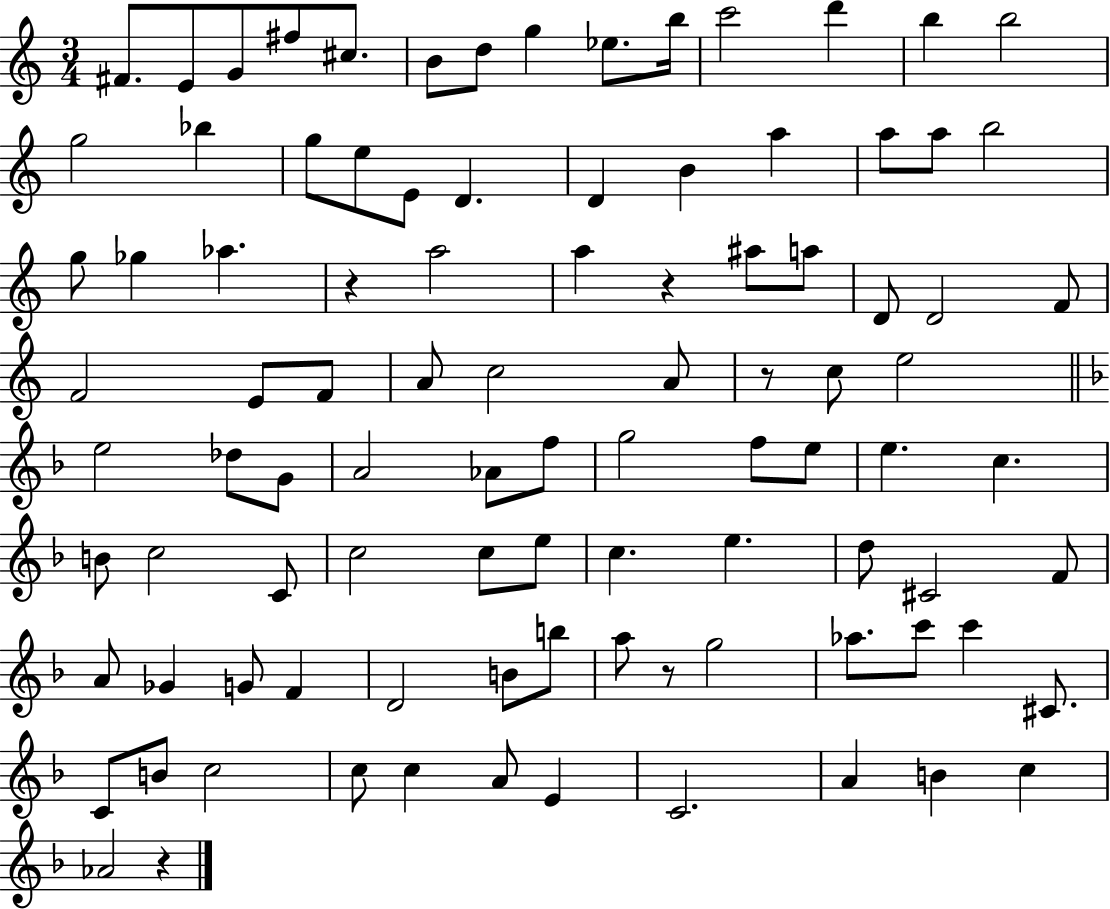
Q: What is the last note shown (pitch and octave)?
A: Ab4